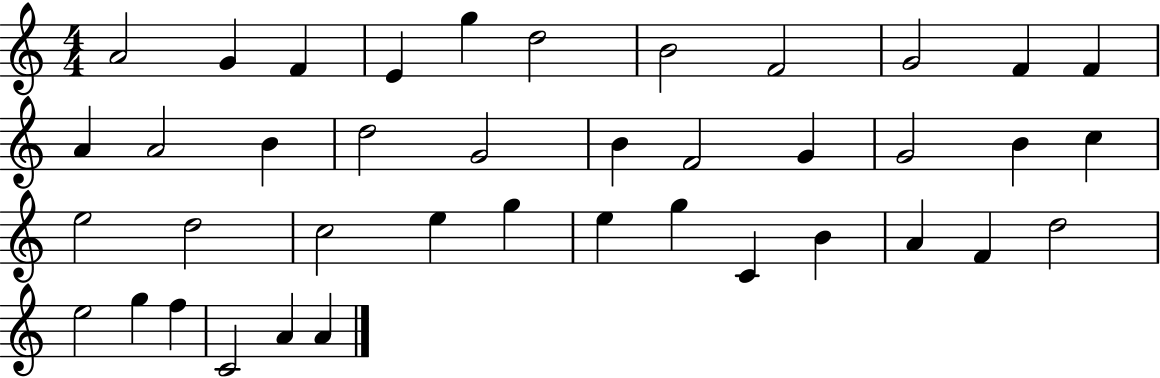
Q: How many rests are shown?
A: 0